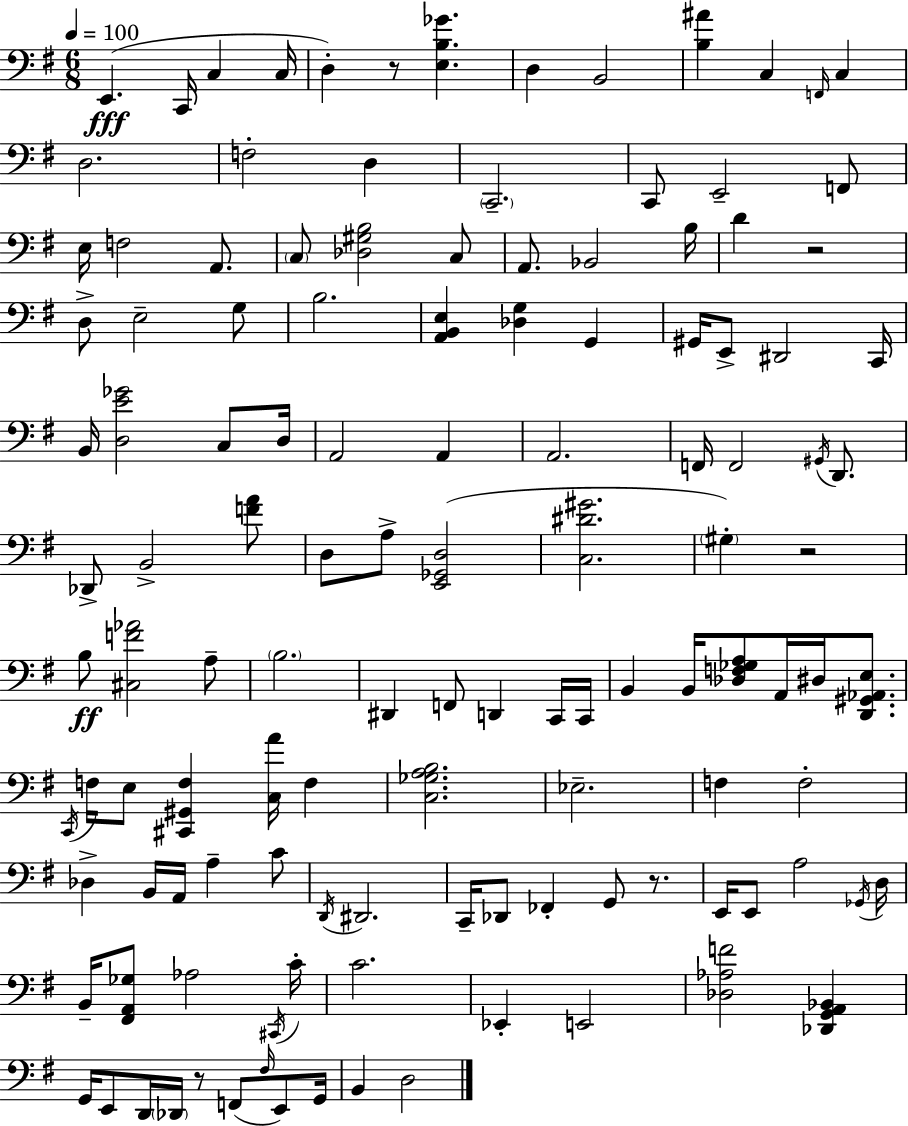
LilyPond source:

{
  \clef bass
  \numericTimeSignature
  \time 6/8
  \key g \major
  \tempo 4 = 100
  e,4.(\fff c,16 c4 c16 | d4-.) r8 <e b ges'>4. | d4 b,2 | <b ais'>4 c4 \grace { f,16 } c4 | \break d2. | f2-. d4 | \parenthesize c,2.-- | c,8 e,2-- f,8 | \break e16 f2 a,8. | \parenthesize c8 <des gis b>2 c8 | a,8. bes,2 b16 | d'4 r2 | \break d8-> e2-- g8 | b2. | <a, b, e>4 <des g>4 g,4 | gis,16 e,8-> dis,2 c,16 | \break b,16 <d e' ges'>2 c8 d16 | a,2 a,4 | a,2. | f,16 f,2 \acciaccatura { gis,16 } d,8. | \break des,8-> b,2-> <f' a'>8 | d8 a8-> <e, ges, d>2( | <c dis' gis'>2. | \parenthesize gis4-.) r2 | \break b8\ff <cis f' aes'>2 a8-- | \parenthesize b2. | dis,4 f,8 d,4 c,16 c,16 | b,4 b,16 <des f ges a>8 a,16 dis16 <d, gis, aes, e>8. | \break \acciaccatura { c,16 } f16 e8 <cis, gis, f>4 <c a'>16 f4 | <c ges a b>2. | ees2.-- | f4 f2-. | \break des4-> b,16 a,16 a4-- c'8 | \acciaccatura { d,16 } dis,2. | c,16-- des,8 fes,4-. g,8 r8. | e,16 e,8 a2 \acciaccatura { ges,16 } d16 | \break b,16-- <fis, a, ges>8 aes2 \acciaccatura { cis,16 } c'16-. | c'2. | ees,4-. e,2 | <des aes f'>2 <des, g, a, bes,>4 | \break g,16 e,8 d,16 \parenthesize des,16 r8 f,8( \grace { fis16 } e,8) g,16 | b,4 d2 | \bar "|."
}